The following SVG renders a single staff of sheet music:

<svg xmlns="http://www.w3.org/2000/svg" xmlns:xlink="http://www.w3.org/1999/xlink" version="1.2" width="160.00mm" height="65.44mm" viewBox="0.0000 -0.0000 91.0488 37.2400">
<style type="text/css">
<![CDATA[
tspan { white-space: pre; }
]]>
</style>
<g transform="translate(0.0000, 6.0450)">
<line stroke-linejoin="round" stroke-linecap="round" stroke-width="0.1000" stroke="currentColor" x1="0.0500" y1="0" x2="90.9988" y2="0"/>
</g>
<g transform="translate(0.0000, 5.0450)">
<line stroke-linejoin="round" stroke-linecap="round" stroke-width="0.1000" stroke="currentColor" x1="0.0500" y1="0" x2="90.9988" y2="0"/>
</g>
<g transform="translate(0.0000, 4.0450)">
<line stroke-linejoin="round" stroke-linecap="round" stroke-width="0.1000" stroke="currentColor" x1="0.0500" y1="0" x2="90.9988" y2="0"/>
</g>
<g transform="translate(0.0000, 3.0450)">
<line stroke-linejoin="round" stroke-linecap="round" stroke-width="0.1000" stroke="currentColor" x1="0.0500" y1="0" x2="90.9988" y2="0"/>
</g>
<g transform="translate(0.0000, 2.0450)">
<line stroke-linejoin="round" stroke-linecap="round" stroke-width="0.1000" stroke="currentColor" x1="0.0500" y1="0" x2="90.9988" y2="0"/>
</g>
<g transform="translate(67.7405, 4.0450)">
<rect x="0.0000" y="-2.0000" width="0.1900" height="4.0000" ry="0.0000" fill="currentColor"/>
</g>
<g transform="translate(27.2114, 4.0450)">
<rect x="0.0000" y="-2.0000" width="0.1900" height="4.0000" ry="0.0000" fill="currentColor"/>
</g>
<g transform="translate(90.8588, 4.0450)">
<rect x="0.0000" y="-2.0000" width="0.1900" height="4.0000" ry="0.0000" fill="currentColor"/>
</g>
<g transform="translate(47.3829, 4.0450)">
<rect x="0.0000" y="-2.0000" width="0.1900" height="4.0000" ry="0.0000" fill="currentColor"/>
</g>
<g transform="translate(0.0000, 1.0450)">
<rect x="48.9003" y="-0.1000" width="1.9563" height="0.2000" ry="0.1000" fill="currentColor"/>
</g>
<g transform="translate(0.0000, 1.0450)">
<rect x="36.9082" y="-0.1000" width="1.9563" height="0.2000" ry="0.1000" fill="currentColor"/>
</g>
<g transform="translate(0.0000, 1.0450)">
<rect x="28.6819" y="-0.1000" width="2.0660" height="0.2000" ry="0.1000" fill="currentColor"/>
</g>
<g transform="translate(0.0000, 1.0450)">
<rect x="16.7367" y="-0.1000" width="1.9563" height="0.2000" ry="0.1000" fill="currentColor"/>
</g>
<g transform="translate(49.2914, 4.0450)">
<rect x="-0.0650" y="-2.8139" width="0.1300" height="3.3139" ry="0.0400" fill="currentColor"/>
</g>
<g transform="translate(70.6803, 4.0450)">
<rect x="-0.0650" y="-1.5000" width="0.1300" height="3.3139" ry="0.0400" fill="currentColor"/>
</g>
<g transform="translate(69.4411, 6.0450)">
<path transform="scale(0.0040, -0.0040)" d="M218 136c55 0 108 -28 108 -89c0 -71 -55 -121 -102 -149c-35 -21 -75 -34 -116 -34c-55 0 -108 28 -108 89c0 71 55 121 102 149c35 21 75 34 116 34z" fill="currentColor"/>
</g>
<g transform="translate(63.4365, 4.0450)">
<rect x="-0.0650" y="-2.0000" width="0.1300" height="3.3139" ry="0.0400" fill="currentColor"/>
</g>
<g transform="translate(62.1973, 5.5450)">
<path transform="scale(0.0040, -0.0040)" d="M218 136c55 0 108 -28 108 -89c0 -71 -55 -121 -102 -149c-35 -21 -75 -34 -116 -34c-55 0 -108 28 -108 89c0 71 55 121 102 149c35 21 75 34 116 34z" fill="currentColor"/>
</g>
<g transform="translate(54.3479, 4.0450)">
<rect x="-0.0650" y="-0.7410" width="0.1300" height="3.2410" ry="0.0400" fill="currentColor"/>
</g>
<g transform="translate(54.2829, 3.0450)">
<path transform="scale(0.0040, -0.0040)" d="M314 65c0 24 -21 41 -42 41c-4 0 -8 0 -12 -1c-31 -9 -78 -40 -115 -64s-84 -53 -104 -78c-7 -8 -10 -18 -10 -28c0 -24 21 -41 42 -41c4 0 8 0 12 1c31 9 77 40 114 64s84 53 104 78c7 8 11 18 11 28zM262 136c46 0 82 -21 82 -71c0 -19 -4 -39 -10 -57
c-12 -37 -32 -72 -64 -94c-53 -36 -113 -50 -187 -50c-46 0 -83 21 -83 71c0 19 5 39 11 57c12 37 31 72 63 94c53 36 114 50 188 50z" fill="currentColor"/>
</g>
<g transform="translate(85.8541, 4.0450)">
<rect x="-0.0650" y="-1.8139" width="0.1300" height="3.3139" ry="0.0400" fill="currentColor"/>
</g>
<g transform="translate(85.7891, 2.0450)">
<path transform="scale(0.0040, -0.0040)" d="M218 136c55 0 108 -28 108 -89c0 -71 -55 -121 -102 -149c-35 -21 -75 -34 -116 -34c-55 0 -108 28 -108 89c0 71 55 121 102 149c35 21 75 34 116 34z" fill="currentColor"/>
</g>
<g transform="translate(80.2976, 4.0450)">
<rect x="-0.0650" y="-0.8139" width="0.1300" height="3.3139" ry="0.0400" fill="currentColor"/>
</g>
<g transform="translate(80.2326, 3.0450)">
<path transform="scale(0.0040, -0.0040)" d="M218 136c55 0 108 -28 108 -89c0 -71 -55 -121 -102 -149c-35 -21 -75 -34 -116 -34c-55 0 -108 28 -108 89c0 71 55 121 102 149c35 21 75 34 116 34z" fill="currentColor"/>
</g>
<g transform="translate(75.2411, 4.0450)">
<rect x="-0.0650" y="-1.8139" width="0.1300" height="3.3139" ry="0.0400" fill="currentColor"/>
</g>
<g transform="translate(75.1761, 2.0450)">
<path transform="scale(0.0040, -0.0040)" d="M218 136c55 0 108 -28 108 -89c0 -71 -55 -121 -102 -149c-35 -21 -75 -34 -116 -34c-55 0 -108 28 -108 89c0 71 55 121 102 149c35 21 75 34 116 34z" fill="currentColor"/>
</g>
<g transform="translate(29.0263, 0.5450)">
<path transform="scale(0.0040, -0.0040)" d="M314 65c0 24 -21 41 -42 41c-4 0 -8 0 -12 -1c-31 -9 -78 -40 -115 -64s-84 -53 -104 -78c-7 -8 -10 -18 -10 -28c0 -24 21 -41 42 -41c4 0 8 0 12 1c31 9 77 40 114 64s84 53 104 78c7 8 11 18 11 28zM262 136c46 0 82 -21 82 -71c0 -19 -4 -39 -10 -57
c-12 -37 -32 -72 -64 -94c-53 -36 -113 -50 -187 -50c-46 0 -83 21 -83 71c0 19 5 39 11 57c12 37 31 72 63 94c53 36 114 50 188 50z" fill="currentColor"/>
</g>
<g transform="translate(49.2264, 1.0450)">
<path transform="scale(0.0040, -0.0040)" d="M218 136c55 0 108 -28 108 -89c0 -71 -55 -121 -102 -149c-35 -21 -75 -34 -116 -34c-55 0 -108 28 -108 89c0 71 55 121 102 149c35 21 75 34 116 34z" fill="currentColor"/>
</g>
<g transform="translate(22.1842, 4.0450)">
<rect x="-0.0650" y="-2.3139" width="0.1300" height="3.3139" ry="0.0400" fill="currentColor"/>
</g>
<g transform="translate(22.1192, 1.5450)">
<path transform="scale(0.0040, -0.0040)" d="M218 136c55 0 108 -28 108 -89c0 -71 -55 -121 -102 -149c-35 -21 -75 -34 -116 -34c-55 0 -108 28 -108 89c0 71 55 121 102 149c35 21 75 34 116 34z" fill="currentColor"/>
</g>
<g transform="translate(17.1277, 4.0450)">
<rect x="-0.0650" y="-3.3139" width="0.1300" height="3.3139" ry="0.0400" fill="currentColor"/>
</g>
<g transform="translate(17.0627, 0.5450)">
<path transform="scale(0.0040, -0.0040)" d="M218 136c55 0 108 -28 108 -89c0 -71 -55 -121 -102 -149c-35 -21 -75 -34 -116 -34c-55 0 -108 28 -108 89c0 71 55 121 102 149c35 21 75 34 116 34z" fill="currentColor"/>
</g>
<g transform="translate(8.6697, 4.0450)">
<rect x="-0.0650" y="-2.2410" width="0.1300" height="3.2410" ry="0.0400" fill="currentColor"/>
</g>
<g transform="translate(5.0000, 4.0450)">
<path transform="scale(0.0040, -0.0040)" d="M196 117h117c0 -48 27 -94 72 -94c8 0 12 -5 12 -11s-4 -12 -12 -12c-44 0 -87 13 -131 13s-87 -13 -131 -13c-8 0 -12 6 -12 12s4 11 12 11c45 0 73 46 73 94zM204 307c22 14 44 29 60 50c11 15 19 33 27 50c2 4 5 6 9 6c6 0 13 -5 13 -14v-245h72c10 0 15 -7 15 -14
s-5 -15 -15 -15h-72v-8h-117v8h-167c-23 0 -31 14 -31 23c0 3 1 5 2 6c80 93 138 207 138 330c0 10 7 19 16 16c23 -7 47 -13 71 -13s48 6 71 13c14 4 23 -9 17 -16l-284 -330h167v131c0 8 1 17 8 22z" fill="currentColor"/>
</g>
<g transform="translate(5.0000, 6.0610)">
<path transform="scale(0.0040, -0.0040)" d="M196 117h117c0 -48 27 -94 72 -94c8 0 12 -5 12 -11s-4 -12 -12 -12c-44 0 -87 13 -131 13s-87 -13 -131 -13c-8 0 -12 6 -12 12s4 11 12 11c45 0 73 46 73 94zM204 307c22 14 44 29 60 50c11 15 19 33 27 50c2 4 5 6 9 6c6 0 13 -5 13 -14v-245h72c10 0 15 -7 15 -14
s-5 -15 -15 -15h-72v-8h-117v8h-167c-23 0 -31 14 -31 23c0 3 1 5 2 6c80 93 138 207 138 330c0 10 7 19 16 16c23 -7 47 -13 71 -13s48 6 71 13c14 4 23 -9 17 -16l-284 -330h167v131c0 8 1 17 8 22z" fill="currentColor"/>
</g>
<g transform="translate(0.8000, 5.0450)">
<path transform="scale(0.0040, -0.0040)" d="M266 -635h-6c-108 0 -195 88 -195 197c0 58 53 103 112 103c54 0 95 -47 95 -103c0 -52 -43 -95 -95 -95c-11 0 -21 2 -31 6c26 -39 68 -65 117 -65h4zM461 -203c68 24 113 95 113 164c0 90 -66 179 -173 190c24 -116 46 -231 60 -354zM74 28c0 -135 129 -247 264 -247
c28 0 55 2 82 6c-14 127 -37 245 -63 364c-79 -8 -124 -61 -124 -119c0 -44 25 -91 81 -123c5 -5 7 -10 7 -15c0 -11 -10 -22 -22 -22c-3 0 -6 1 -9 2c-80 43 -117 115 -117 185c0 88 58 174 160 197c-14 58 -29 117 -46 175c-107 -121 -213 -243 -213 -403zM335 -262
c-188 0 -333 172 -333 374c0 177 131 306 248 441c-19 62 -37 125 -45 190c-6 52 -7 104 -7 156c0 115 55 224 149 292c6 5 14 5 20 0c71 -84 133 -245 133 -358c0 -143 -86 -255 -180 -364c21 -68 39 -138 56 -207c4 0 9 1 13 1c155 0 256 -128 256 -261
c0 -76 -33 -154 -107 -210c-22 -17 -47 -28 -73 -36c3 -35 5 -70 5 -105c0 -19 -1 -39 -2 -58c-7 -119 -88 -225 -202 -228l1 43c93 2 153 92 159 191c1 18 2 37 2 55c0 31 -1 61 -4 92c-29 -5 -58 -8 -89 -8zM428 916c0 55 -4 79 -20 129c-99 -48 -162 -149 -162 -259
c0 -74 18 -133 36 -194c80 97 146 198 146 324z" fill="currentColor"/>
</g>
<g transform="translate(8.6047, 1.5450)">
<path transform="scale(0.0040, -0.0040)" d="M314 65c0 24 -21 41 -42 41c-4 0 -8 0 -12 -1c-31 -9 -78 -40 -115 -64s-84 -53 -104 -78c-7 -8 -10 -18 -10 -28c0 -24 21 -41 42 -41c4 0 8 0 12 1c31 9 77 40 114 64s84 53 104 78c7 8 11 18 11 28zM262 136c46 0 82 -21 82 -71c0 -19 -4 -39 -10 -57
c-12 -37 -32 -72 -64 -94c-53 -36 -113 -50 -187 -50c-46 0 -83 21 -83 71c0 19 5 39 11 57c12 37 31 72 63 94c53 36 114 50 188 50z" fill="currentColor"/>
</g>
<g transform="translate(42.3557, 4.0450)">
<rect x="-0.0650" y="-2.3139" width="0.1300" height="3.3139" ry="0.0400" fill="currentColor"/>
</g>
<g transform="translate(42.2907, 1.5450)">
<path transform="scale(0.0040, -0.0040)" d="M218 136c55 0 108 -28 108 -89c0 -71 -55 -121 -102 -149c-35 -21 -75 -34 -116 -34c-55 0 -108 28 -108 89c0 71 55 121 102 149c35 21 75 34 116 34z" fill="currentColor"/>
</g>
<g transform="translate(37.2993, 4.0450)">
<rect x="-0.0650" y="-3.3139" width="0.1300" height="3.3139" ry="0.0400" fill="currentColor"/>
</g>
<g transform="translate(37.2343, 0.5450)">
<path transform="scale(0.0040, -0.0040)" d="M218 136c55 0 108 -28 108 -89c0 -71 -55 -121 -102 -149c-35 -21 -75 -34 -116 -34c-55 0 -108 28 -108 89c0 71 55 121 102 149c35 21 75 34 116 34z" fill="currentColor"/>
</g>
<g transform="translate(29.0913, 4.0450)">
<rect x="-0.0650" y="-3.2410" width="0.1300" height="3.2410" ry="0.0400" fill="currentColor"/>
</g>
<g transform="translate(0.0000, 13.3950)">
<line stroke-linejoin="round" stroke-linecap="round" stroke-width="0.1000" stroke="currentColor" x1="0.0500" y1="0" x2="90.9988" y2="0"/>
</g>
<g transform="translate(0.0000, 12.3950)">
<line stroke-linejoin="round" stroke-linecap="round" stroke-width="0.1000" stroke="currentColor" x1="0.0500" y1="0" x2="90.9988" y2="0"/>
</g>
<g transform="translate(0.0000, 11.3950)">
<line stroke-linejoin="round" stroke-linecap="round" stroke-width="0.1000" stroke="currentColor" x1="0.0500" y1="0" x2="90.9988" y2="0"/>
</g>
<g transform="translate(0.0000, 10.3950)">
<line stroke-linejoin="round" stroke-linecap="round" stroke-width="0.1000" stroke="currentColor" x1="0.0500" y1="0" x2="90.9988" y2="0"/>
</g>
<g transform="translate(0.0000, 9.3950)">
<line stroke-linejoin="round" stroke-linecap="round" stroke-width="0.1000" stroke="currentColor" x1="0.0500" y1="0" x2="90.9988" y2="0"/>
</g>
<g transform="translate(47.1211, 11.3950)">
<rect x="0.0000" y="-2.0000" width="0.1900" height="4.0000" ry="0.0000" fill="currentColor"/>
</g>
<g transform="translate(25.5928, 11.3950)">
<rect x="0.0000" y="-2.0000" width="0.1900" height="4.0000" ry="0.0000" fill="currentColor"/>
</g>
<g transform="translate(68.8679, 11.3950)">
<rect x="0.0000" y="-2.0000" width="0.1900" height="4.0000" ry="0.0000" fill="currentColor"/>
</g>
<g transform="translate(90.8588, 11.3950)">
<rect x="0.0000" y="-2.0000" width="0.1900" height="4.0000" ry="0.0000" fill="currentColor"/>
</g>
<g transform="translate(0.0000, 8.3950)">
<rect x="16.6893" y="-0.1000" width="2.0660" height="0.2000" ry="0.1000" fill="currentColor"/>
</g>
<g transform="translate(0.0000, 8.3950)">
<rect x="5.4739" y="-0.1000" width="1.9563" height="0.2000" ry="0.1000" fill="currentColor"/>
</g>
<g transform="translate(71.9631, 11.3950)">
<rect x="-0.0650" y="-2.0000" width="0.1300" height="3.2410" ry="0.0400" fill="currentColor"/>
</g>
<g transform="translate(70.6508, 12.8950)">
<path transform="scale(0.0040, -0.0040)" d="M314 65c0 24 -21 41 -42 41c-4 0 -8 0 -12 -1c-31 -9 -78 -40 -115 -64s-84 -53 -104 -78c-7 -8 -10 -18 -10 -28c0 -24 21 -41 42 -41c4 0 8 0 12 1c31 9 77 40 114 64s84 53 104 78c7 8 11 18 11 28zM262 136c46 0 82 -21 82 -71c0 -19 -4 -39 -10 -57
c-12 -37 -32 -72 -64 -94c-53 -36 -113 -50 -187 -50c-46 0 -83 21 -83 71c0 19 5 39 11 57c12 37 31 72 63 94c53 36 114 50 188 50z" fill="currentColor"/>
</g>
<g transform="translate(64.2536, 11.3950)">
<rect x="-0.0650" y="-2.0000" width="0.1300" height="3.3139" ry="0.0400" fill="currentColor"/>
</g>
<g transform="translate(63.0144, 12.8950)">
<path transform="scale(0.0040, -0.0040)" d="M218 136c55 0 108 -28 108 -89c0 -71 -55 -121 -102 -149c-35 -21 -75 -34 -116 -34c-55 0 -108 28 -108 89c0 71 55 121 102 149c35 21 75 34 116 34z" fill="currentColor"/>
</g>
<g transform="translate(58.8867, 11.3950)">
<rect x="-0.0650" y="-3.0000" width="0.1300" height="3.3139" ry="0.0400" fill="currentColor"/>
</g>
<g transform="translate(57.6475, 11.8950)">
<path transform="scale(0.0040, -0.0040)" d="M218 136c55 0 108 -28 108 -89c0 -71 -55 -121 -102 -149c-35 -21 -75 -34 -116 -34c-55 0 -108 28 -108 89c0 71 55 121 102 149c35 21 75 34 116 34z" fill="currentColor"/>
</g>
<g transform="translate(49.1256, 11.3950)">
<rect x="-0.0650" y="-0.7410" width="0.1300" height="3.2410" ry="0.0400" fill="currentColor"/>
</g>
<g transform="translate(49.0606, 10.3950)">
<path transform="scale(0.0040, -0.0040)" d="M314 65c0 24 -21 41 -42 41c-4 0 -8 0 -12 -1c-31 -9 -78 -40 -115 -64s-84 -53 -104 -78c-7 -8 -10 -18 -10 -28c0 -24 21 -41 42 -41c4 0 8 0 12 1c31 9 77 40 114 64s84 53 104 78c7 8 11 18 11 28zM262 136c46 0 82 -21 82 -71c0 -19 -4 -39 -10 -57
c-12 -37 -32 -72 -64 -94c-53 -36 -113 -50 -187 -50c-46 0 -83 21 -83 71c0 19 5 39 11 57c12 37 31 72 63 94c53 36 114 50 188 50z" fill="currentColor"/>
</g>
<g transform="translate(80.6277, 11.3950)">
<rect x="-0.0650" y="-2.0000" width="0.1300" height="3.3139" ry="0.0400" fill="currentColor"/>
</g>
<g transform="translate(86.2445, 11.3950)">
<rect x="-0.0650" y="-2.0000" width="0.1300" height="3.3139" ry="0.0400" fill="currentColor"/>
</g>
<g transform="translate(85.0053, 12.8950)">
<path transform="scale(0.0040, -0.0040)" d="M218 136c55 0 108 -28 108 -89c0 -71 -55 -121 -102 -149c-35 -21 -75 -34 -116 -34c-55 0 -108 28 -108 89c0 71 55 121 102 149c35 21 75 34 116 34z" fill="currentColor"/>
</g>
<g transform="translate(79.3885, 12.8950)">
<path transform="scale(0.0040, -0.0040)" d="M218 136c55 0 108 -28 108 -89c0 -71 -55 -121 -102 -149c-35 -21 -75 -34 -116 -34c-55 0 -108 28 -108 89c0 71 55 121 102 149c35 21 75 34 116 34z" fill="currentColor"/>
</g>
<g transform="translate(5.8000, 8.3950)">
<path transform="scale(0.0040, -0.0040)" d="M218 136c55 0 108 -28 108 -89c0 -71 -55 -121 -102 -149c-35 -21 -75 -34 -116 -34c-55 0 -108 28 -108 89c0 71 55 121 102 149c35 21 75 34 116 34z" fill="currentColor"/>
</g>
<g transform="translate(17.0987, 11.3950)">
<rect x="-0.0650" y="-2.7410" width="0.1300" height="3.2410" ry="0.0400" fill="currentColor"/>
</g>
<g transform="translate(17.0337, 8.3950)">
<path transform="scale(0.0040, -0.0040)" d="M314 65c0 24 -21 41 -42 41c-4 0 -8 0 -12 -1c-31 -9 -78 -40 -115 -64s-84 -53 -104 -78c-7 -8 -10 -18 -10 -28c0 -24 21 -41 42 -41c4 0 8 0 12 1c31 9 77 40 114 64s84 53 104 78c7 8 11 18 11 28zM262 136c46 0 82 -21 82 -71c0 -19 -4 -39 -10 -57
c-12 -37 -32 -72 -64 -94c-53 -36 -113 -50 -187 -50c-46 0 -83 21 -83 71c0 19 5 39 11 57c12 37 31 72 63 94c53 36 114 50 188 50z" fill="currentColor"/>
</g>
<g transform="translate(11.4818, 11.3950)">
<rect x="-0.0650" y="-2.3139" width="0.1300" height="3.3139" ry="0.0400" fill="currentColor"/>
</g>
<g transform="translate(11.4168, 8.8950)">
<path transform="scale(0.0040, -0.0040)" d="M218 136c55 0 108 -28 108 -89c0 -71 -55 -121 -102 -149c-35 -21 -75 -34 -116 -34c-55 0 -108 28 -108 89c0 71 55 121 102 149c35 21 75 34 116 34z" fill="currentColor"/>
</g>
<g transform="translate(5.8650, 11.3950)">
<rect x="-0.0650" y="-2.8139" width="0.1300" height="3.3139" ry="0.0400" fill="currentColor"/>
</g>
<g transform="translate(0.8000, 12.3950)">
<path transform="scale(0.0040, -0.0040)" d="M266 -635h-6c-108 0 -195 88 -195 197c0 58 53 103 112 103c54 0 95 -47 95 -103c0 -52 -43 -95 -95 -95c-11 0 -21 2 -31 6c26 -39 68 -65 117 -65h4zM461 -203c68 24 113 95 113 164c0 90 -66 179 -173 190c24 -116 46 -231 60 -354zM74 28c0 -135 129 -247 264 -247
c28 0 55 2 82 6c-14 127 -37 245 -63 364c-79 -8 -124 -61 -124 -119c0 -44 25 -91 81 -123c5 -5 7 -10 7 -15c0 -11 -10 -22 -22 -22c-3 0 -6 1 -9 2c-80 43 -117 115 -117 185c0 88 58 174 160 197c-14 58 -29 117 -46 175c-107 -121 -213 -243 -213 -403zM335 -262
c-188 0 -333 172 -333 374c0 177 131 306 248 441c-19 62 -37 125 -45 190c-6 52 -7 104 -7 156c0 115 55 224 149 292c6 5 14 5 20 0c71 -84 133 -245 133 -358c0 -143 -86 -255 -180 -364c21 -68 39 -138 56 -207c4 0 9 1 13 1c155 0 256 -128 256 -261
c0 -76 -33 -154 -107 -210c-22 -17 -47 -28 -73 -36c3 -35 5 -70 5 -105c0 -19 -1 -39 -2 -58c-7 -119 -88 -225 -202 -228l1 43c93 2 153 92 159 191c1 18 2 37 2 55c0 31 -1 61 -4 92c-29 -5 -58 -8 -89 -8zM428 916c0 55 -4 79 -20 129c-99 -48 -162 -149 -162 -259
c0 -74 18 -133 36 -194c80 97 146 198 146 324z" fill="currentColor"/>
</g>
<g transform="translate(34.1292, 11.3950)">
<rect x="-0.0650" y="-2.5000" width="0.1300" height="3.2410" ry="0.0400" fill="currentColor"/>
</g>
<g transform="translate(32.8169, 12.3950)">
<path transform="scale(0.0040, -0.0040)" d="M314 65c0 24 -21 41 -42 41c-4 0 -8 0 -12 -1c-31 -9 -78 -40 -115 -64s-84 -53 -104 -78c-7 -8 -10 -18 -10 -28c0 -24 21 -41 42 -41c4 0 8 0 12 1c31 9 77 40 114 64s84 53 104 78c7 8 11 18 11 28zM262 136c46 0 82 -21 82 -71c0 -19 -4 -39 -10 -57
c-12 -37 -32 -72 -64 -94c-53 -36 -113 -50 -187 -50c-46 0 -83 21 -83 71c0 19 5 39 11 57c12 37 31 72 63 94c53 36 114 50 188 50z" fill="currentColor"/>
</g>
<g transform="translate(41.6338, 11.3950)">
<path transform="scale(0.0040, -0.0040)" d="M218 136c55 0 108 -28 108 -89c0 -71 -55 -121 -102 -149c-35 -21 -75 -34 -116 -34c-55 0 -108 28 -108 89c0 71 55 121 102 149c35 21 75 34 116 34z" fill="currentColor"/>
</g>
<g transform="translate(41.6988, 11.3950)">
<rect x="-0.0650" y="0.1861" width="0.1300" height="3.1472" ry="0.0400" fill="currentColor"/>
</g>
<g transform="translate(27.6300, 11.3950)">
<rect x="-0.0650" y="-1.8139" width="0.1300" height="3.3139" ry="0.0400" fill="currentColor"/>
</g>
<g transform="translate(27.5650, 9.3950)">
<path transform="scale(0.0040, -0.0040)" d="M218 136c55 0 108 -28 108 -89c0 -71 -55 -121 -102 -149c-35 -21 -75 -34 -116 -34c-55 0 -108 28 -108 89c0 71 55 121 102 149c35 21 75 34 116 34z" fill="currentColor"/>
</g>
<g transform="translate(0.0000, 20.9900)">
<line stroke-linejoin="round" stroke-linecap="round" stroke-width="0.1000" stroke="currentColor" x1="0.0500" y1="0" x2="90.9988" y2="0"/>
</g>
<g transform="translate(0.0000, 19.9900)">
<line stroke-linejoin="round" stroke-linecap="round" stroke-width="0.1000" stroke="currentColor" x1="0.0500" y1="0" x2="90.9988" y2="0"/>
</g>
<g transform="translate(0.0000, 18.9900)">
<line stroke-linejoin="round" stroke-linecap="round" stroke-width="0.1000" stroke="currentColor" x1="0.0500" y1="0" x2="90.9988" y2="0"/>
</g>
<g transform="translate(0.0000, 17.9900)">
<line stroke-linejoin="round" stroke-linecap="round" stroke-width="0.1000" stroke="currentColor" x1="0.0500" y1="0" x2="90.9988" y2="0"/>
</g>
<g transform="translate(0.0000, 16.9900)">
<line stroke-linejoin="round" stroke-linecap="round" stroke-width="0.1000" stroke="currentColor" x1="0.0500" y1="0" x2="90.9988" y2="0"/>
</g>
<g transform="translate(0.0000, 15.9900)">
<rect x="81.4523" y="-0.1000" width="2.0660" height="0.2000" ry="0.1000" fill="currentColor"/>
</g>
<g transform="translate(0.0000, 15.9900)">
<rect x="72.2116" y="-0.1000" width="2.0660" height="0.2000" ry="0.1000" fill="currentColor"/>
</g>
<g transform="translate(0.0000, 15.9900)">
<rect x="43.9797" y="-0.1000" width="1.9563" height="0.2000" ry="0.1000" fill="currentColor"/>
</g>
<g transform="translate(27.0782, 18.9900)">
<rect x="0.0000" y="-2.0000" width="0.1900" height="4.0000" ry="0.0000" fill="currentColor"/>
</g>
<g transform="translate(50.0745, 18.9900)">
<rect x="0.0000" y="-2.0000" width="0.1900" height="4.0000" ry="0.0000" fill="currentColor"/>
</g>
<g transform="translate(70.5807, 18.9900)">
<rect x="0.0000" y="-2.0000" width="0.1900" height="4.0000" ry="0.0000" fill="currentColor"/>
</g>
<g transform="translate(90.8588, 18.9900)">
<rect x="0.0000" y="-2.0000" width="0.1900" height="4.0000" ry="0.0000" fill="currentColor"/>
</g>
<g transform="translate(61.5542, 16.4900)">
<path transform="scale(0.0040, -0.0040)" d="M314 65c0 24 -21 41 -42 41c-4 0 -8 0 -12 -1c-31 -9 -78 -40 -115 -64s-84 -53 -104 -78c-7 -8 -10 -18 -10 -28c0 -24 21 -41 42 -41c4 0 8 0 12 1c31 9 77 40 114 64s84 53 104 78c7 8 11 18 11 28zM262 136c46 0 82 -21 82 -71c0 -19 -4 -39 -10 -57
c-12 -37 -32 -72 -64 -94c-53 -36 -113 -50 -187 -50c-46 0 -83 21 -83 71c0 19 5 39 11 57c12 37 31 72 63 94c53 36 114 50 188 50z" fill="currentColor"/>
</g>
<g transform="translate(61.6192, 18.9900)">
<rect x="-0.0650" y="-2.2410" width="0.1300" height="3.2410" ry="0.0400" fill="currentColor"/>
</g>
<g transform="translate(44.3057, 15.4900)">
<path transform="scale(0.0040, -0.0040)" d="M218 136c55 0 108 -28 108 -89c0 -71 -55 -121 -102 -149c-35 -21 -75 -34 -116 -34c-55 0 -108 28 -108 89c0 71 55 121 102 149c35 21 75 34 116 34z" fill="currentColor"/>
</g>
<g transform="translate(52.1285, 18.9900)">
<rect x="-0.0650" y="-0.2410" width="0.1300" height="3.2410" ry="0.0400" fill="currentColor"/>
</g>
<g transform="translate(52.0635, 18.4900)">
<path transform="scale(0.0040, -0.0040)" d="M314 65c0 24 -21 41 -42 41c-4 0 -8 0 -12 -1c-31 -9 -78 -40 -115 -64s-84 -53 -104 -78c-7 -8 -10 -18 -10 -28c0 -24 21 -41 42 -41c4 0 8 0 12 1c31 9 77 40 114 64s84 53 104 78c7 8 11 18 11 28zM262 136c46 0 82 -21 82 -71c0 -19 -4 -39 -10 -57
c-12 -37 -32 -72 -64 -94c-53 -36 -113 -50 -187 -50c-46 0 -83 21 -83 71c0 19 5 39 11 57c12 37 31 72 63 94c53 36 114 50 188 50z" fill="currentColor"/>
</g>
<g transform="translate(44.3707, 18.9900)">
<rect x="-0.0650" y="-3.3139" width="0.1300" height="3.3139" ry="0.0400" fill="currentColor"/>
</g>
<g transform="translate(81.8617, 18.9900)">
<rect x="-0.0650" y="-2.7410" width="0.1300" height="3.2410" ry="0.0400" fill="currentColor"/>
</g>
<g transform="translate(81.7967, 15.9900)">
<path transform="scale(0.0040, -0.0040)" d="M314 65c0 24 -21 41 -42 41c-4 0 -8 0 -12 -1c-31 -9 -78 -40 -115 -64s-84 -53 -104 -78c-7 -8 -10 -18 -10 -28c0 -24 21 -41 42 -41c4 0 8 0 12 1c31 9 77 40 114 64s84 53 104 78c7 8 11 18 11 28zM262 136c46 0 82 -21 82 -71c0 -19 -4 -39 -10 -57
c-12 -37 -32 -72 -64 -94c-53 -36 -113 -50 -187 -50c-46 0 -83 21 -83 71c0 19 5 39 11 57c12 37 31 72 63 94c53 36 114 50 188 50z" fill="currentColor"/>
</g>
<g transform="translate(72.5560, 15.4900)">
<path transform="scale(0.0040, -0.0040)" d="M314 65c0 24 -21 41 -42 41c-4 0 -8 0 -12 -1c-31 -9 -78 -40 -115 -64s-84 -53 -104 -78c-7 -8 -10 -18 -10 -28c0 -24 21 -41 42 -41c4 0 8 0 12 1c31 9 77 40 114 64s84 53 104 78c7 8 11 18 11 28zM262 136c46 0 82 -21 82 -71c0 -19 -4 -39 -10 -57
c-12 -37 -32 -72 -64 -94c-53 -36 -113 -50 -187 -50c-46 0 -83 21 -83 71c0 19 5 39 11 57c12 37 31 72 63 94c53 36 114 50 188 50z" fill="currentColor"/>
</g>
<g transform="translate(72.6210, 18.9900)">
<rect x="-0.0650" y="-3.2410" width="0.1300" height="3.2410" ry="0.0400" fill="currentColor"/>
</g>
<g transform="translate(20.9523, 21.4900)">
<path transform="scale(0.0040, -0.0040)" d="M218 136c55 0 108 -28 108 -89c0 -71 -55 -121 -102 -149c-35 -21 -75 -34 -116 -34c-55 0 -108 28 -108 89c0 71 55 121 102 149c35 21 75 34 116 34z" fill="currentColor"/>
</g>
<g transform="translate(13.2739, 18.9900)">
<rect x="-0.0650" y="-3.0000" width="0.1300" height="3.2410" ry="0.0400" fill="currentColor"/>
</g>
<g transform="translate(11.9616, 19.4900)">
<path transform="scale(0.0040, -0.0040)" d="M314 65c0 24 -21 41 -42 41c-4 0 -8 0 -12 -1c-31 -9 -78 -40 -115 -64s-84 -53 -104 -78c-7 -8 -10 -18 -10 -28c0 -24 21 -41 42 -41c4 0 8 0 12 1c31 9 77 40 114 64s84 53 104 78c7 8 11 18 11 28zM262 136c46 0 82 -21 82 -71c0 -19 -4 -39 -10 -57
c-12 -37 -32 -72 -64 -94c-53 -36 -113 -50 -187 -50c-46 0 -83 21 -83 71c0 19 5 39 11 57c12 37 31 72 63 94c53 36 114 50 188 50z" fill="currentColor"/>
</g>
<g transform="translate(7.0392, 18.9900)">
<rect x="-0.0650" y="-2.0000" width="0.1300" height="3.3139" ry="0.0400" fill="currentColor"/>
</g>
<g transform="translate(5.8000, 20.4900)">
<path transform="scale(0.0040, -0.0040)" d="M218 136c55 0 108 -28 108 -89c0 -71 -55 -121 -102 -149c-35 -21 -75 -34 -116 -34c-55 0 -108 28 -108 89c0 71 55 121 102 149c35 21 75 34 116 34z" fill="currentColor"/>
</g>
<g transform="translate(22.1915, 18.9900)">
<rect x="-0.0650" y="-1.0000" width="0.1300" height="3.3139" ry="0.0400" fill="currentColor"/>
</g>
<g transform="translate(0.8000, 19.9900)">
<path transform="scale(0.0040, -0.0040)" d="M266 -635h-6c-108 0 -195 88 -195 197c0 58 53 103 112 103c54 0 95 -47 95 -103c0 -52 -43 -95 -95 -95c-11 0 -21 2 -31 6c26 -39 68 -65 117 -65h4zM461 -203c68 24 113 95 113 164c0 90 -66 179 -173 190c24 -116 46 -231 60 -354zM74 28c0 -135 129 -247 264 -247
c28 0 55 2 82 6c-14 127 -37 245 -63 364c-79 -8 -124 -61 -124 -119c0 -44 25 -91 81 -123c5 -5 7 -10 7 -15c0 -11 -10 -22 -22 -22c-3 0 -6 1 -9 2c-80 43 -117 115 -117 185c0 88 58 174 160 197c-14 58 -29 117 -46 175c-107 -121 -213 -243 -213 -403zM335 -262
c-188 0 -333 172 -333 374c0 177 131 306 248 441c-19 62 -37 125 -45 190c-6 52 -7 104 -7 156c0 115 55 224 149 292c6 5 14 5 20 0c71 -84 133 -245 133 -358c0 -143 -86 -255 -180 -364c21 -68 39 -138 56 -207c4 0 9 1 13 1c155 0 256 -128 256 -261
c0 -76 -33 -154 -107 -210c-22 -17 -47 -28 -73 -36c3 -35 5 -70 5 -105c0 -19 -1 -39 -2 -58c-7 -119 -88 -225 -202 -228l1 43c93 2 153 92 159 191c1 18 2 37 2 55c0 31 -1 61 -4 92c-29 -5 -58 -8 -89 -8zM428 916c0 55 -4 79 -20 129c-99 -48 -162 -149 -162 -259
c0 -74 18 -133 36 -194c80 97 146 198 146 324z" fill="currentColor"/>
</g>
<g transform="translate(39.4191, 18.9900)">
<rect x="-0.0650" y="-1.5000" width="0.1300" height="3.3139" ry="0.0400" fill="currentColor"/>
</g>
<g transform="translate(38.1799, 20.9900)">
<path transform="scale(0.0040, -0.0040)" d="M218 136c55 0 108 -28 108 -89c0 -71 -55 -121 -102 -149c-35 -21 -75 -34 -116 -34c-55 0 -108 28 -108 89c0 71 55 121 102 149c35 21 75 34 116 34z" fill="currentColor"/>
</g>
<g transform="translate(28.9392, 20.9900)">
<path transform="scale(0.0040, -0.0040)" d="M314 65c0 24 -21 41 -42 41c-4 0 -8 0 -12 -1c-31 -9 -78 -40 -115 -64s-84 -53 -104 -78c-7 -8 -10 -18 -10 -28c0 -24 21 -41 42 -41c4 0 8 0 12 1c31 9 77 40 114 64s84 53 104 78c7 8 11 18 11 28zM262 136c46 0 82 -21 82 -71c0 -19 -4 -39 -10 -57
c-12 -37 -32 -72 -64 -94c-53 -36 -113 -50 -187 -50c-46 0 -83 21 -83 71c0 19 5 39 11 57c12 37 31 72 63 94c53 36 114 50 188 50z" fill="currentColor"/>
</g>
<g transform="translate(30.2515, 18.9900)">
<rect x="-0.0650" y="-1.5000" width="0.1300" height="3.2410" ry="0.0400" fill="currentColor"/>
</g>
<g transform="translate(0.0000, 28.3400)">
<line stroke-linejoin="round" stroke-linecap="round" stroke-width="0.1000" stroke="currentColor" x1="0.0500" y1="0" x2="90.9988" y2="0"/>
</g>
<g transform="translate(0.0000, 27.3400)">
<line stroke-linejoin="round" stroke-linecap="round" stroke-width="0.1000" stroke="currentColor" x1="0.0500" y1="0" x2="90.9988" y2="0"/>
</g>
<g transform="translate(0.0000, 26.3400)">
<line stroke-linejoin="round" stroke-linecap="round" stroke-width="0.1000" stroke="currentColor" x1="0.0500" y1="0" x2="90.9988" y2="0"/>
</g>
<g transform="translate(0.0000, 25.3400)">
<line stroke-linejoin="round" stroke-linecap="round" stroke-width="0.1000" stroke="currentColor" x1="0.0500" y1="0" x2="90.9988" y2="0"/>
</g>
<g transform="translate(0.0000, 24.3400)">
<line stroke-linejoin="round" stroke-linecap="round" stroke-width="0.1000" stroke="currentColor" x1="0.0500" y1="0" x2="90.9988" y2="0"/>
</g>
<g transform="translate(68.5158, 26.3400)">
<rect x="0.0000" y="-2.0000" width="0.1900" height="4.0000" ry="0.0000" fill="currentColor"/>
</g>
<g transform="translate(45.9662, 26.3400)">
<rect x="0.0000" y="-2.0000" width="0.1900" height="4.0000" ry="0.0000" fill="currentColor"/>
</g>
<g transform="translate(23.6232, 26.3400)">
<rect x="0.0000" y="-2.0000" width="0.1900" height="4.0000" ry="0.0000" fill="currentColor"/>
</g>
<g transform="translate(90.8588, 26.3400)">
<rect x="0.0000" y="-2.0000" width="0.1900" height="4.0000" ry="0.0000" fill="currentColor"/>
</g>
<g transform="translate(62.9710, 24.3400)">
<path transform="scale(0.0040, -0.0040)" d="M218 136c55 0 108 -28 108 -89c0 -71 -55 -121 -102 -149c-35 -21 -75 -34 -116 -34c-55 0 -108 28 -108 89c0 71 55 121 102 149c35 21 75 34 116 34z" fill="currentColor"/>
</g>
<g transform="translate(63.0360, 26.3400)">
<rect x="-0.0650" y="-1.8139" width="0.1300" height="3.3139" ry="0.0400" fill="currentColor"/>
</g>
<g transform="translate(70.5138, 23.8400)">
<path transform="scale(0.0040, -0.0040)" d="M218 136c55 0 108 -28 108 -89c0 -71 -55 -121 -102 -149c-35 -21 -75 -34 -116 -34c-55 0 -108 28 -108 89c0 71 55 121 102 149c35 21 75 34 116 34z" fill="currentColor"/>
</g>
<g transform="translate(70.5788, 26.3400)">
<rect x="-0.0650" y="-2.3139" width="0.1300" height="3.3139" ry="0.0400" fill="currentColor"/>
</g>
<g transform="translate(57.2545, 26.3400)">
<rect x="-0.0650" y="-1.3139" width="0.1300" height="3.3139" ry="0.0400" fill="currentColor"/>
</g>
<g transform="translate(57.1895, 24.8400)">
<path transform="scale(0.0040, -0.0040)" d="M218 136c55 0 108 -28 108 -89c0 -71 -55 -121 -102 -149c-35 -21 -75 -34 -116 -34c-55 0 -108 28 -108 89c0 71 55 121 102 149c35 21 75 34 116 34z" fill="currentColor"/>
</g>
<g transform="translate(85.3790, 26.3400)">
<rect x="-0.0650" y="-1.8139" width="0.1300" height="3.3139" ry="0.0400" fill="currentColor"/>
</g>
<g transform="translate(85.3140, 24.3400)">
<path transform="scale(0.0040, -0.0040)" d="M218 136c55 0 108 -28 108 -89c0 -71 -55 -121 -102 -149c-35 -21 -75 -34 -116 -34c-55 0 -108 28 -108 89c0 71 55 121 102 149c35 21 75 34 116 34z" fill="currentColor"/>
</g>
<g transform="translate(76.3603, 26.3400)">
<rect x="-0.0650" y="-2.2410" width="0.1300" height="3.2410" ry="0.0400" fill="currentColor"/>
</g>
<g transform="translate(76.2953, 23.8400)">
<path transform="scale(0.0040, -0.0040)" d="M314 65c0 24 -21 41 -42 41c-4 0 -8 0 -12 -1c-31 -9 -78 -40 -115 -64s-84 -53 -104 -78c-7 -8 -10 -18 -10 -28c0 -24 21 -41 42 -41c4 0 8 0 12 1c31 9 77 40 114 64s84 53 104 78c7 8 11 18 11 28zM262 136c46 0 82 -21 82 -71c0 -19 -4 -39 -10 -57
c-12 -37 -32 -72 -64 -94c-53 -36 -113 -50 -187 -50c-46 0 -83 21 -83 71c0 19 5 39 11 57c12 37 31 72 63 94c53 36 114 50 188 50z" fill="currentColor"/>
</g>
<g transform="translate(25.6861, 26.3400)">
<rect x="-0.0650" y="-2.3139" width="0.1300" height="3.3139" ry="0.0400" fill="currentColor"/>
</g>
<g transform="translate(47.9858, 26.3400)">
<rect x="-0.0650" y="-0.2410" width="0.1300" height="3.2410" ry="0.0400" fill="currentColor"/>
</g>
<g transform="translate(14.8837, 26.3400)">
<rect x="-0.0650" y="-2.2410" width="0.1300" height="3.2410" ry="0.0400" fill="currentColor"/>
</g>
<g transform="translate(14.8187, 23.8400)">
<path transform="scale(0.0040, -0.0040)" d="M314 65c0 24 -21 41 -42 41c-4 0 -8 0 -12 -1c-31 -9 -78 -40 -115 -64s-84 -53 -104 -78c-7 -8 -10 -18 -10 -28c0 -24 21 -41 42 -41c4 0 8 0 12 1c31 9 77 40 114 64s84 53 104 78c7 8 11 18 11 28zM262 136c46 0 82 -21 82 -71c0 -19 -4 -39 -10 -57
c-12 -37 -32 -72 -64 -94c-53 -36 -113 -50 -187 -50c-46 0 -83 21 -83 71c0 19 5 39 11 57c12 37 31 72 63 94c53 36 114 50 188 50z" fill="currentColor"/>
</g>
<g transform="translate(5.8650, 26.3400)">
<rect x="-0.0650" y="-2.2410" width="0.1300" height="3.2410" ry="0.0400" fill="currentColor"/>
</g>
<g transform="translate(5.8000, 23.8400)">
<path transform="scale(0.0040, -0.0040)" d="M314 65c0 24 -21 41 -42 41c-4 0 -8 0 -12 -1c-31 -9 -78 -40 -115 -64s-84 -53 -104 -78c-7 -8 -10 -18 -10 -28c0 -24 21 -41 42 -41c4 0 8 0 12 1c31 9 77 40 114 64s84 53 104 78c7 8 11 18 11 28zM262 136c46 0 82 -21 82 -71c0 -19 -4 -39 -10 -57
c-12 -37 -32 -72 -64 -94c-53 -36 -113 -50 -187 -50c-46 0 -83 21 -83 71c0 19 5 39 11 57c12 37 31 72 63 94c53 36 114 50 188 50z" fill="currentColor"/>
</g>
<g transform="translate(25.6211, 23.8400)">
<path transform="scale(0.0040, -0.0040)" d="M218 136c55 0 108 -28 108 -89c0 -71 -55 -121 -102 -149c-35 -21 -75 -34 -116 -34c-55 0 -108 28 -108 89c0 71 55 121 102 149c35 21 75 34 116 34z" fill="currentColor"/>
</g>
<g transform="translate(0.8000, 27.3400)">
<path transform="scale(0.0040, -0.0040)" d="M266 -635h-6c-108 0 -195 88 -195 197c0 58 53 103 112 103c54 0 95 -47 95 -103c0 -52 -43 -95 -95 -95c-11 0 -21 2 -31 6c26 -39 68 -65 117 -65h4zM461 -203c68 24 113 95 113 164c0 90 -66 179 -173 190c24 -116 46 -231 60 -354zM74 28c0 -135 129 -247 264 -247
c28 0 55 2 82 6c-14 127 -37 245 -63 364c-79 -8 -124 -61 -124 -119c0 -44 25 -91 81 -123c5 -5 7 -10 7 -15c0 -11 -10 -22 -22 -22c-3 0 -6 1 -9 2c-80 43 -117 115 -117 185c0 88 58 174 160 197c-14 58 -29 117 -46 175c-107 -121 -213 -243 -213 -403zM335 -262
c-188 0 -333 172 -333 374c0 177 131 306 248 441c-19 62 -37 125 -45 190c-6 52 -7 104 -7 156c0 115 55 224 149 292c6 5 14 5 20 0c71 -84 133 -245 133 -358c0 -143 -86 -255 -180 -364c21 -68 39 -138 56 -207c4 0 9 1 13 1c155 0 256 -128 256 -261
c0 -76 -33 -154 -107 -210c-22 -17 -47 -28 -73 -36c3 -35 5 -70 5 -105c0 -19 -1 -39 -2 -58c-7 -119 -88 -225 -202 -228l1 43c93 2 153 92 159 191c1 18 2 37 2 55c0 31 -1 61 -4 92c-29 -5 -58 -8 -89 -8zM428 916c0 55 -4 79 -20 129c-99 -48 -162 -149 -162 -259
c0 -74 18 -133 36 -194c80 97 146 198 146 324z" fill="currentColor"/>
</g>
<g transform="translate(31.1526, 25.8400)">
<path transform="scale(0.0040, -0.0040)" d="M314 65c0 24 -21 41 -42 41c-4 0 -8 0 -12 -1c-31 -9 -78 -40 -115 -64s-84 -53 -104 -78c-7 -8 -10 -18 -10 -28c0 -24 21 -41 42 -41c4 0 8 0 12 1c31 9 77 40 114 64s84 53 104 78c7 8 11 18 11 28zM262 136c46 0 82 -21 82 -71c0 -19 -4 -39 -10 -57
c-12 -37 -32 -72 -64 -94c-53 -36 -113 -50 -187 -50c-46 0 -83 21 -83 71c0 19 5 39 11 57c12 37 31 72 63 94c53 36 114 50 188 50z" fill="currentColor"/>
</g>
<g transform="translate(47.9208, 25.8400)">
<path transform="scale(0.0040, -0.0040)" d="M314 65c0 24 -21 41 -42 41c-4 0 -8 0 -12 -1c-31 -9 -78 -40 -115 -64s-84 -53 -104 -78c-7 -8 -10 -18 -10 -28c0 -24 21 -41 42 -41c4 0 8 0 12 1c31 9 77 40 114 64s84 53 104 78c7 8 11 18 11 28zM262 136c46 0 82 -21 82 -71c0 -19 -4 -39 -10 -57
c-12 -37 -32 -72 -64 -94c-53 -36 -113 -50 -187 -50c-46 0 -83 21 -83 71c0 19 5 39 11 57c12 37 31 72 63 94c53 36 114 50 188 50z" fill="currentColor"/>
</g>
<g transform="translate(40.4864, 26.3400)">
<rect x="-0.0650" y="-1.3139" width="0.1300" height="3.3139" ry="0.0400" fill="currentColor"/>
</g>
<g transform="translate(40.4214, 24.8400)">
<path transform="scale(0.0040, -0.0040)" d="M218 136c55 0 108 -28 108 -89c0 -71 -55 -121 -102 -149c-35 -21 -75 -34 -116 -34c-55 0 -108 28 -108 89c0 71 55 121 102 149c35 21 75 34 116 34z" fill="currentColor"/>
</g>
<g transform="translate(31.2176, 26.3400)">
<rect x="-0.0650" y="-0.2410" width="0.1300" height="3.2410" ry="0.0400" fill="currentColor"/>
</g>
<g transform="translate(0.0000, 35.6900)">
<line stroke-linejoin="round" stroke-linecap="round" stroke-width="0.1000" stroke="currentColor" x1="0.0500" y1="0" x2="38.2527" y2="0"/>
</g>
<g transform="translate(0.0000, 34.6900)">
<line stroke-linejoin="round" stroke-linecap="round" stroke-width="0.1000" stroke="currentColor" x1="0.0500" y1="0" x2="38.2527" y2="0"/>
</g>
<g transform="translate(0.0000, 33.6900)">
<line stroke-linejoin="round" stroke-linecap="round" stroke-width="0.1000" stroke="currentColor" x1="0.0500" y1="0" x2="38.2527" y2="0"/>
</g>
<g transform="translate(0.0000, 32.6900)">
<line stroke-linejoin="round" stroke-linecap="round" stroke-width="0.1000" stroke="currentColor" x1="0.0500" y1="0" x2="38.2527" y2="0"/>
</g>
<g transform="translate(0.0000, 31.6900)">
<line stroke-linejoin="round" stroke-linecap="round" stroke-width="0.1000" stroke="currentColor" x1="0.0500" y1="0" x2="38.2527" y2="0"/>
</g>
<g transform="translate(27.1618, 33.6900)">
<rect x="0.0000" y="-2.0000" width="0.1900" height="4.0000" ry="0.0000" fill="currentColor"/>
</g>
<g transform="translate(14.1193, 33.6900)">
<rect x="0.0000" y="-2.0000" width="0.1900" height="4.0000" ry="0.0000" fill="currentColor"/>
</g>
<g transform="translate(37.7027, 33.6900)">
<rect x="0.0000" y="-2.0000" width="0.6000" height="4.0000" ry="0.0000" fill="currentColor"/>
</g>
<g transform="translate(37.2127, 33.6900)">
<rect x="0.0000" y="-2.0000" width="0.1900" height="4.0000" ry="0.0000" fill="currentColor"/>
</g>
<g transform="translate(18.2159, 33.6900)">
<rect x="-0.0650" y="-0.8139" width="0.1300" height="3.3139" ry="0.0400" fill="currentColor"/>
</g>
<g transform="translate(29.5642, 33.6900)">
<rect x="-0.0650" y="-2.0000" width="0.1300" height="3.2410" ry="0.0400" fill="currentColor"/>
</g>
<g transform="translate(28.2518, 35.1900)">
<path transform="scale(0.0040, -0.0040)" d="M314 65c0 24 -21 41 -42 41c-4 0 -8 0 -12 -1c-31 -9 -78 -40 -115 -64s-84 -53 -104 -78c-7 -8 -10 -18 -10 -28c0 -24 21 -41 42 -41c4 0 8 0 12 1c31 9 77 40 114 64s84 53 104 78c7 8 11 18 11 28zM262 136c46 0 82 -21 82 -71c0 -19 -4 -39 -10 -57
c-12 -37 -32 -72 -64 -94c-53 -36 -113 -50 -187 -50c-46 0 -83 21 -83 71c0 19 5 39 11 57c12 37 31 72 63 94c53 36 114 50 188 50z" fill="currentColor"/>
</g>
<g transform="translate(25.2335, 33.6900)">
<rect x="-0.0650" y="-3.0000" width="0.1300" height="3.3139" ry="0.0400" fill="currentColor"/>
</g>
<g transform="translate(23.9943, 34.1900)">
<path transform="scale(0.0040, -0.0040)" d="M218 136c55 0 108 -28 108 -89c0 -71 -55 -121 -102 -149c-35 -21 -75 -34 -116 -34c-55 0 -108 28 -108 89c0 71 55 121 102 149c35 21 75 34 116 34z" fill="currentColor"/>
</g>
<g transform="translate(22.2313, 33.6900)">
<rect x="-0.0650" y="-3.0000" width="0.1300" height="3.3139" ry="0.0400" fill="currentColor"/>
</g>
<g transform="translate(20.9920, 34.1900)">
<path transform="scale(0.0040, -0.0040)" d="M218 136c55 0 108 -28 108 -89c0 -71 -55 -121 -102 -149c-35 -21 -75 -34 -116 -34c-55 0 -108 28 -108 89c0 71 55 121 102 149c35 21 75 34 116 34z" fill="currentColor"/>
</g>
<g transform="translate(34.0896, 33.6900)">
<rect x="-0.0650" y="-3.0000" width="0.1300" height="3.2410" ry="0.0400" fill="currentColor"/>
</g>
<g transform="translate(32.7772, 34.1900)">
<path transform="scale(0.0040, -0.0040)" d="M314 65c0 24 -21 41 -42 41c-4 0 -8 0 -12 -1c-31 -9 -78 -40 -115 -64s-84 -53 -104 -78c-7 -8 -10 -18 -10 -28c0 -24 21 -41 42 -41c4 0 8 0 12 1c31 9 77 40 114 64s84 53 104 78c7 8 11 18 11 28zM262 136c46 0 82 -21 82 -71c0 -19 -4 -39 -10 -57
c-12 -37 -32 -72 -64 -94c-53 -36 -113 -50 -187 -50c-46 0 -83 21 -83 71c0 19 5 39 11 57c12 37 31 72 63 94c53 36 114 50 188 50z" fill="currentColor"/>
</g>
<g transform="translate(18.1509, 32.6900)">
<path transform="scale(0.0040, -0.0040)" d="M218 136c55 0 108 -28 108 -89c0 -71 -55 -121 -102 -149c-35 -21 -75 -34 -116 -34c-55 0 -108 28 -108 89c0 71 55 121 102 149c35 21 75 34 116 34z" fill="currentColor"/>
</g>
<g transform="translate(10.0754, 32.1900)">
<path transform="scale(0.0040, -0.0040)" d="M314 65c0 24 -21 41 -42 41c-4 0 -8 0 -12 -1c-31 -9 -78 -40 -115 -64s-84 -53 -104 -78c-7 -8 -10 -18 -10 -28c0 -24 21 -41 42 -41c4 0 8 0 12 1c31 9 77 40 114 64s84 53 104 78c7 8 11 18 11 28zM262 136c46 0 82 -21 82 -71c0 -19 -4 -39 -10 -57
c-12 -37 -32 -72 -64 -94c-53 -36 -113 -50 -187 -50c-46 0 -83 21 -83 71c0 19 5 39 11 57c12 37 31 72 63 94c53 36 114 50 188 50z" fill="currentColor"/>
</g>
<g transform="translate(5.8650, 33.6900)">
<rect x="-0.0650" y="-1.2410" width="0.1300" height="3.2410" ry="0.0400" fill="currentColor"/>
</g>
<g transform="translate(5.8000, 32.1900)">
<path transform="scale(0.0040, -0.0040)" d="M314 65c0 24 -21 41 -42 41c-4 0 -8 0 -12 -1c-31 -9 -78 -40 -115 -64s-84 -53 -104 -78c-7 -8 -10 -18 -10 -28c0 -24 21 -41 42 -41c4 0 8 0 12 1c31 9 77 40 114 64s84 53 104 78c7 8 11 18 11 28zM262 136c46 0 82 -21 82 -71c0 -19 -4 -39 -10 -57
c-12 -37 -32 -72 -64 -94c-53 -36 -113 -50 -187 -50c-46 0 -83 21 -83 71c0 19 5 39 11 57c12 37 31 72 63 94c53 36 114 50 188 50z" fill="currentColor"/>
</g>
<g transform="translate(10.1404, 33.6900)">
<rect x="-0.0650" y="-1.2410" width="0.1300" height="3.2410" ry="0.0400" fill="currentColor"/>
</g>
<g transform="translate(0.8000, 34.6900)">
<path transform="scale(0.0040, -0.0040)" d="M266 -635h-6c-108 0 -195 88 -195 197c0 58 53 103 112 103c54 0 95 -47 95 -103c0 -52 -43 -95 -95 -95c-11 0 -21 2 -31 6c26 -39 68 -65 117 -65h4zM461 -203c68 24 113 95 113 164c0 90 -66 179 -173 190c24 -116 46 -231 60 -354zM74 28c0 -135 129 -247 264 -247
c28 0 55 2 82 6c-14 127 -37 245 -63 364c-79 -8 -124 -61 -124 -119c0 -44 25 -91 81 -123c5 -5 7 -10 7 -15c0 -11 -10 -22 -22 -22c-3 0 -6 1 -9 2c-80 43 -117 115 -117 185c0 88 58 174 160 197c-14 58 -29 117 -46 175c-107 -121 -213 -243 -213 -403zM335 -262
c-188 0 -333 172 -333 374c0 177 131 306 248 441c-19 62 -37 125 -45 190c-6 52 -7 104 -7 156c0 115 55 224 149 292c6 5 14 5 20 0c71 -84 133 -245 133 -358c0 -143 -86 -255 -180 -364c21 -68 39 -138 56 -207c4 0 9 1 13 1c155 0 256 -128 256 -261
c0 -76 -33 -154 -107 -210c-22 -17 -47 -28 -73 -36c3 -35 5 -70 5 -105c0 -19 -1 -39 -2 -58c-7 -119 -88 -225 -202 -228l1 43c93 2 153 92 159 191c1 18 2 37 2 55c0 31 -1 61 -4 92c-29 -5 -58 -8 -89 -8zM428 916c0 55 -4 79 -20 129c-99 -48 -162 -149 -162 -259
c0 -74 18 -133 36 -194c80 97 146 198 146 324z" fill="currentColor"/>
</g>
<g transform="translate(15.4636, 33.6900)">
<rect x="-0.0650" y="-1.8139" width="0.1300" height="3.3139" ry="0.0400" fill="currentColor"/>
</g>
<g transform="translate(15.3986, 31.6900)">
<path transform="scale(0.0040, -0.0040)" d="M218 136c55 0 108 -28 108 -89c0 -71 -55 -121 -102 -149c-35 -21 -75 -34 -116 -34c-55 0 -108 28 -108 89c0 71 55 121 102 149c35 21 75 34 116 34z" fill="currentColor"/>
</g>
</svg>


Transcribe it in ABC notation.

X:1
T:
M:4/4
L:1/8
K:C
g4 b2 g2 | b4 b2 g2 | a2 d4 F2 | E2 f2 d2 f2 |
a2 g2 a4 | f2 G4 B2 | d4 A2 F2 | F4 F2 F2 |
F2 A4 D2 | E4 E2 b2 | c4 g4 | b4 a4 |
g4 g4 | g2 c4 e2 | c4 e2 f2 | g2 g4 f2 |
e4 e4 | f2 d2 A2 A2 | F4 A4 |]